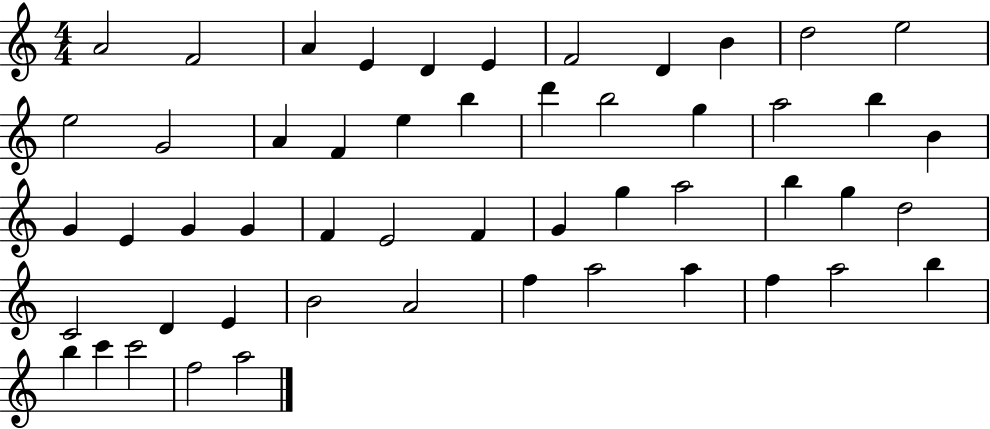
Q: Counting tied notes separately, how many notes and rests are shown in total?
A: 52